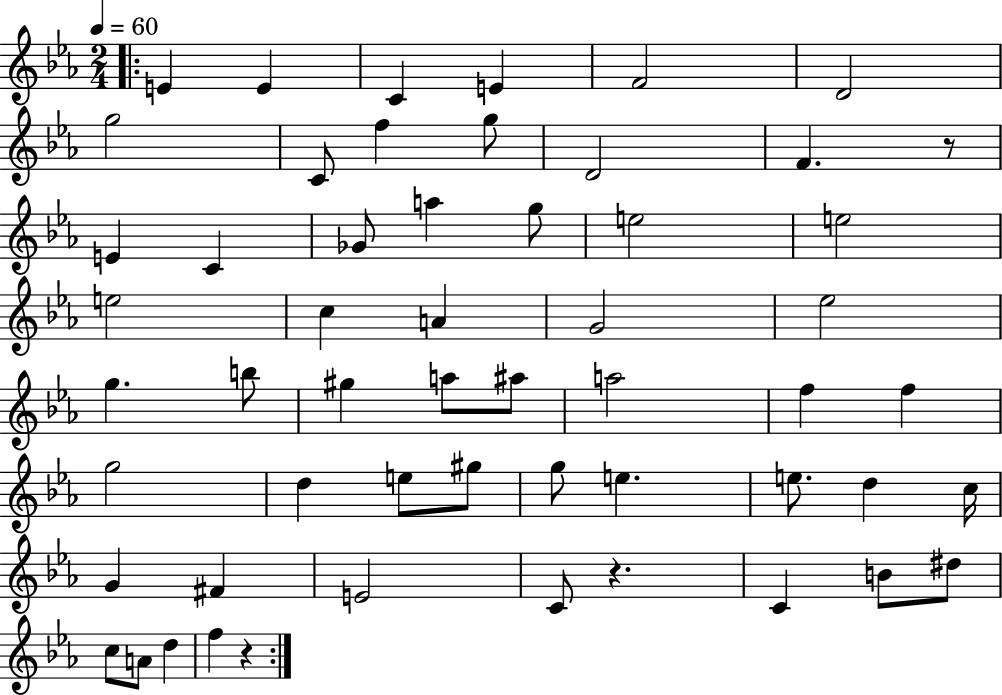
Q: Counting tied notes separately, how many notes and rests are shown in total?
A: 55